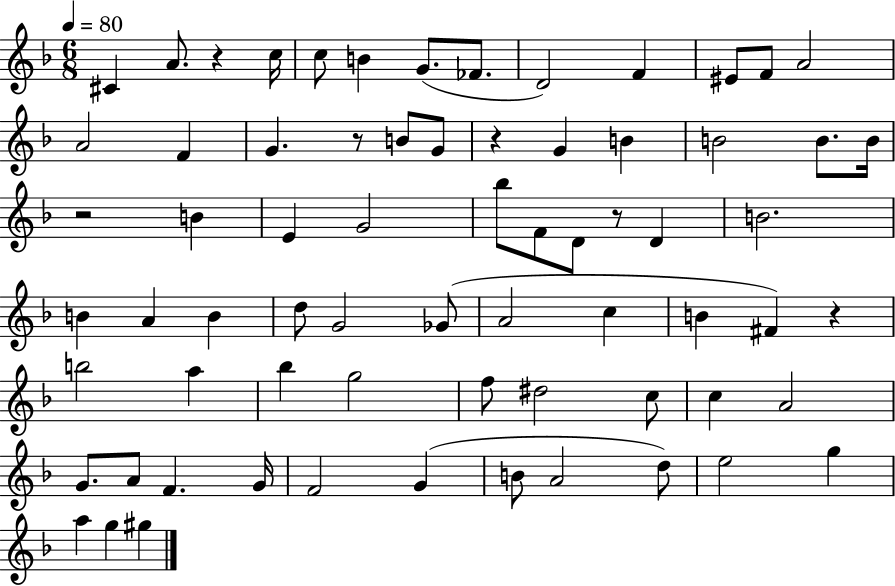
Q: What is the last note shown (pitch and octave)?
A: G#5